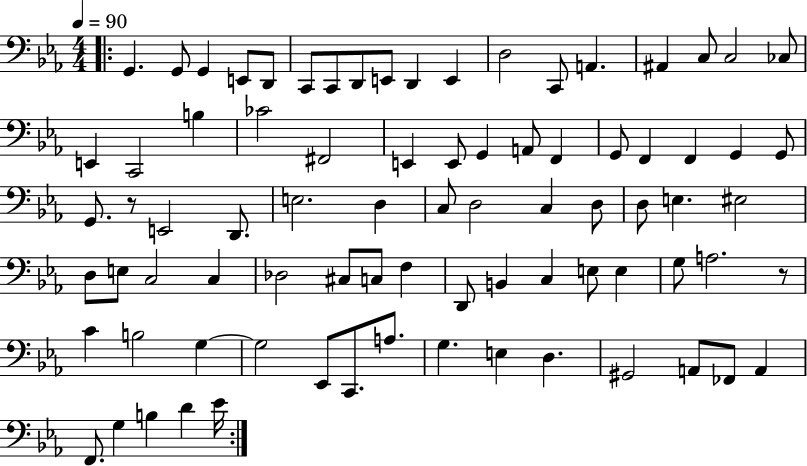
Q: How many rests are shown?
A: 2